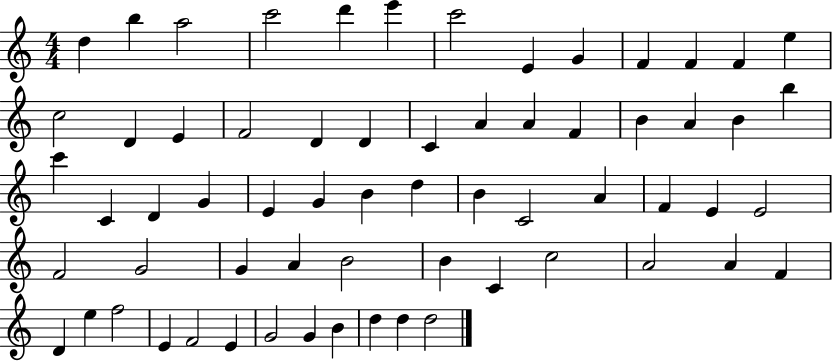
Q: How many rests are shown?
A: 0